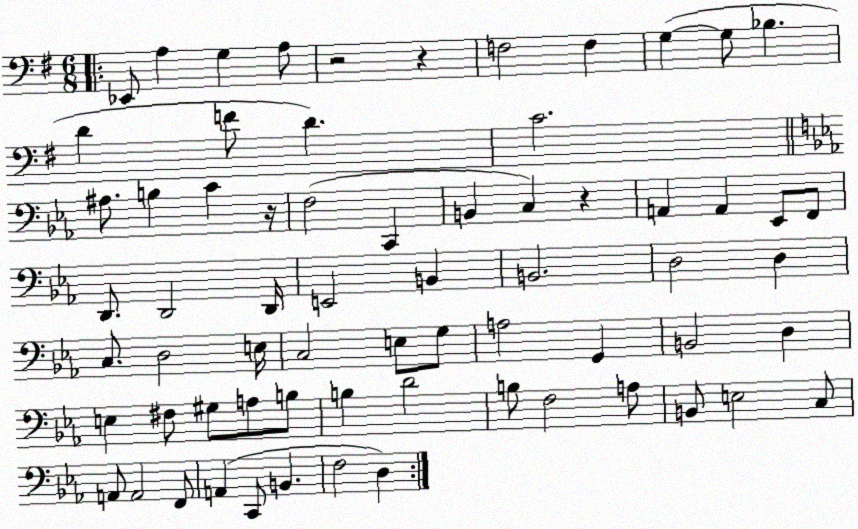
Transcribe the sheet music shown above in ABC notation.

X:1
T:
M:6/8
L:1/8
K:G clef=bass
|: _E,, A,2 G,2 A, | z4 z2 | =F,4 =F,2 | (G,2- G, _B,3 |
D2 =F D3) | C6 ||
K:Eb clef=bass
^A,3/2 =B,2 C2 z/2 | (F,4 C,,2 | =B,,2 C,2) z2 | =A,,2 =A,,2 E,, F,, |
D,,3/2 D,,4 D,,/2 | =E,,4 =B,,2 | =B,,6 | D,4 D,2 |
C,3/2 D,4 =E,/2 | C,4 =E, G, | =A,4 G,,2 | =B,,4 D,2 |
=E,2 ^F, ^G, =A, =B, | =B,2 D4 | =B, F,4 =A, | =B,, =E,4 C, |
=A,, =A,,4 F,, | (=A,,2 C,, =B,,3 | F,4 D,2) :|